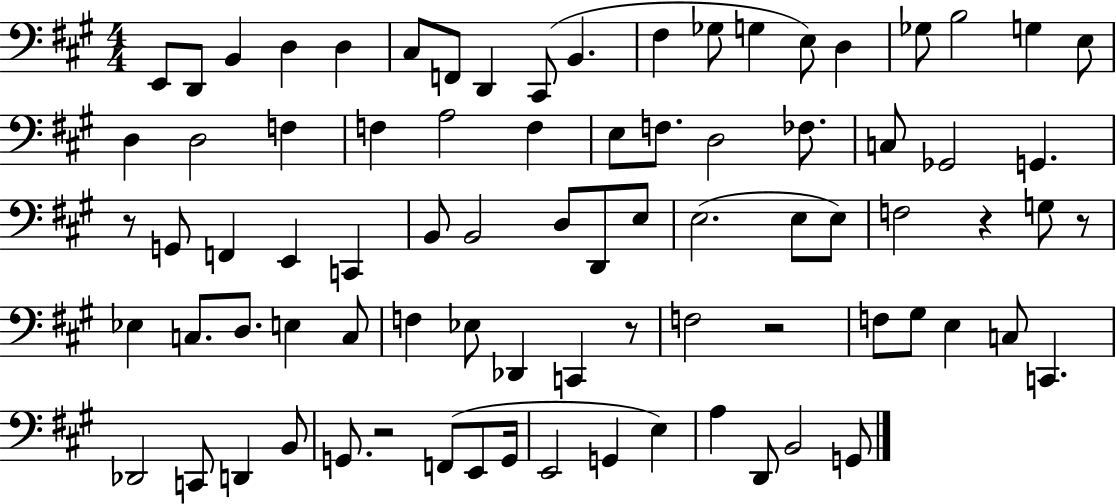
{
  \clef bass
  \numericTimeSignature
  \time 4/4
  \key a \major
  e,8 d,8 b,4 d4 d4 | cis8 f,8 d,4 cis,8( b,4. | fis4 ges8 g4 e8) d4 | ges8 b2 g4 e8 | \break d4 d2 f4 | f4 a2 f4 | e8 f8. d2 fes8. | c8 ges,2 g,4. | \break r8 g,8 f,4 e,4 c,4 | b,8 b,2 d8 d,8 e8 | e2.( e8 e8) | f2 r4 g8 r8 | \break ees4 c8. d8. e4 c8 | f4 ees8 des,4 c,4 r8 | f2 r2 | f8 gis8 e4 c8 c,4. | \break des,2 c,8 d,4 b,8 | g,8. r2 f,8( e,8 g,16 | e,2 g,4 e4) | a4 d,8 b,2 g,8 | \break \bar "|."
}